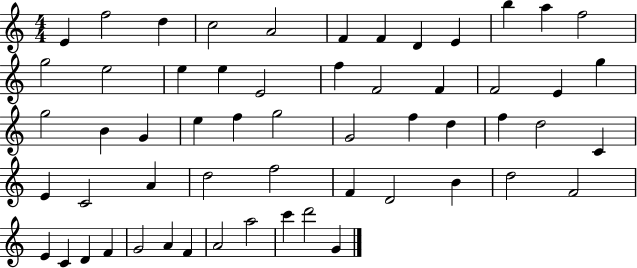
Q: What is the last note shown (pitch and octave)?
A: G4